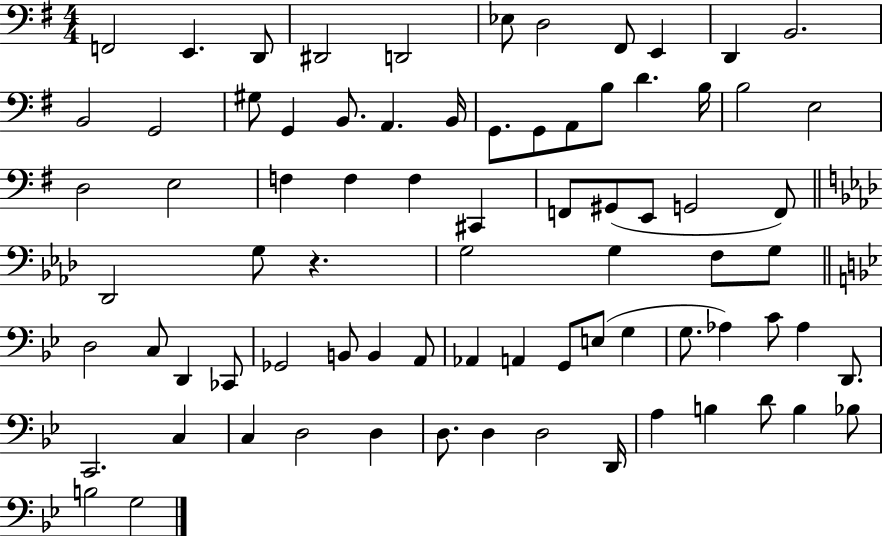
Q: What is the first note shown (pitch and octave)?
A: F2